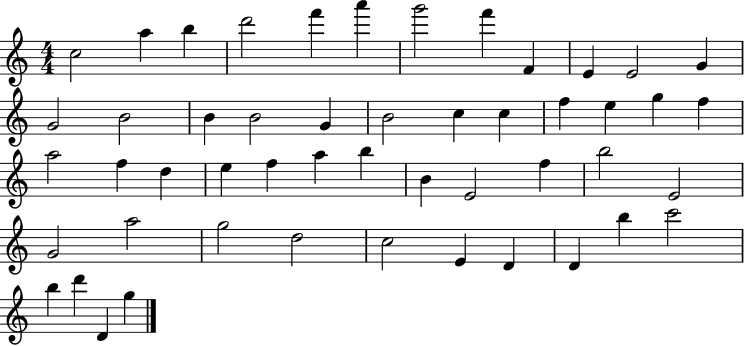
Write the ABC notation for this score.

X:1
T:
M:4/4
L:1/8
K:C
c4 a2 b2 | d'4 f'2 a'2 | g'4 f'2 F2 | E2 E4 G2 |
G4 B4 | B2 B4 G2 | B4 c2 c2 | f2 e2 g2 f2 |
a4 f2 d2 | e2 f2 a2 b2 | B2 E4 f2 | b4 E4 |
G4 a4 | g4 d4 | c4 E2 D2 | D2 b2 c'4 |
b2 d'2 D2 g2 |]